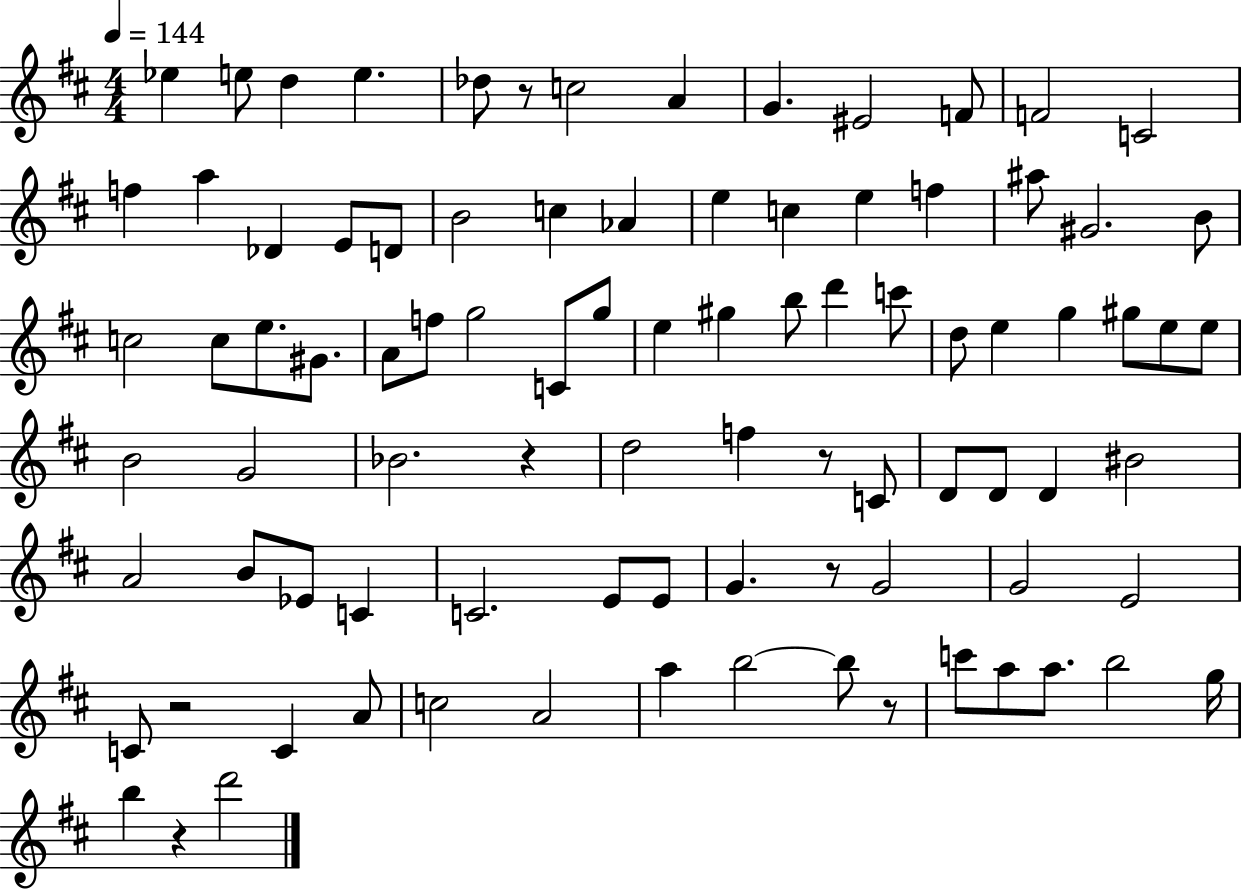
X:1
T:
M:4/4
L:1/8
Q:1/4=144
K:D
_e2 =e d2 =e3 | _d z =c4 A2 | G3 ^E4 =F | =F4 =C4 |
=f2 a2 _D2 E =D | B4 =c2 _A2 | e2 =c2 e2 =f2 | ^a ^G6 B |
=c4 =c e3/2 ^G3/2 | A =f g4 =C g | e2 ^g2 b d'2 =c' | d e2 g2 ^g e e |
B4 G4 | _B6 z2 | d4 =f2 z =C | D D D2 ^B4 |
A4 B _E =C2 | =C6 E E | G3 z G4 | G4 E4 |
=C z4 =C2 A | =c4 A4 | a2 b4- b z | =c' a a3/2 b4 g/2 |
b2 z2 d'4 |]